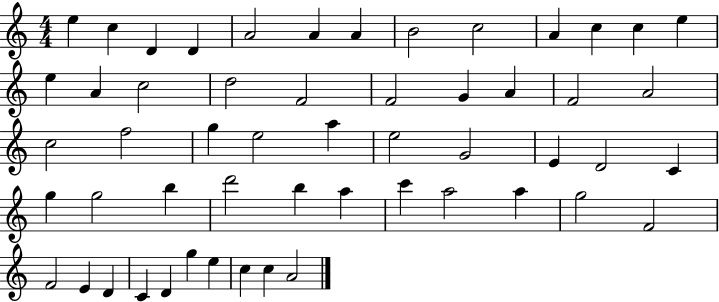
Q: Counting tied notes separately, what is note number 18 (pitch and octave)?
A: F4